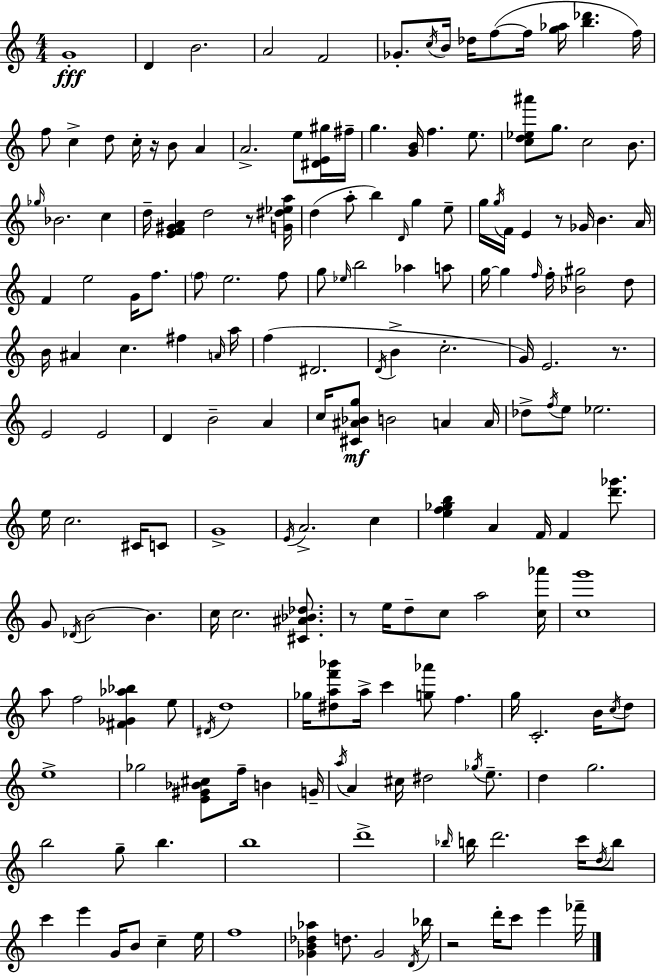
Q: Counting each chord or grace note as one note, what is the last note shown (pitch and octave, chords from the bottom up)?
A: Fb6